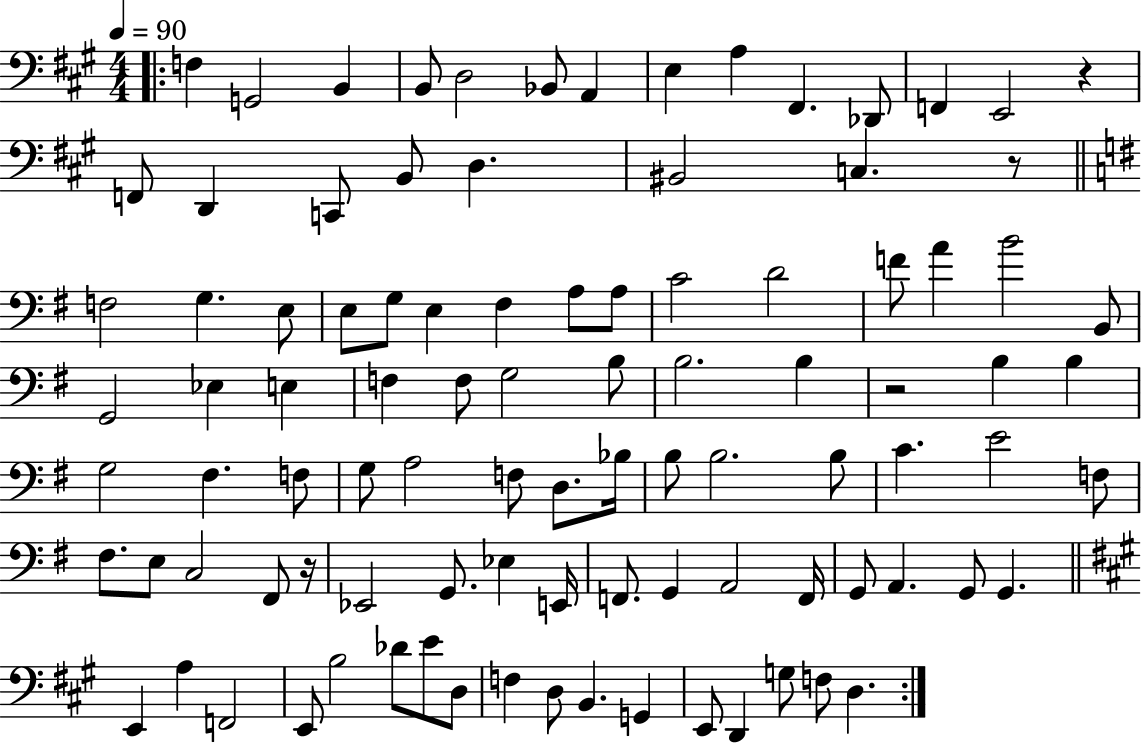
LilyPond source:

{
  \clef bass
  \numericTimeSignature
  \time 4/4
  \key a \major
  \tempo 4 = 90
  \repeat volta 2 { \bar ".|:" f4 g,2 b,4 | b,8 d2 bes,8 a,4 | e4 a4 fis,4. des,8 | f,4 e,2 r4 | \break f,8 d,4 c,8 b,8 d4. | bis,2 c4. r8 | \bar "||" \break \key g \major f2 g4. e8 | e8 g8 e4 fis4 a8 a8 | c'2 d'2 | f'8 a'4 b'2 b,8 | \break g,2 ees4 e4 | f4 f8 g2 b8 | b2. b4 | r2 b4 b4 | \break g2 fis4. f8 | g8 a2 f8 d8. bes16 | b8 b2. b8 | c'4. e'2 f8 | \break fis8. e8 c2 fis,8 r16 | ees,2 g,8. ees4 e,16 | f,8. g,4 a,2 f,16 | g,8 a,4. g,8 g,4. | \break \bar "||" \break \key a \major e,4 a4 f,2 | e,8 b2 des'8 e'8 d8 | f4 d8 b,4. g,4 | e,8 d,4 g8 f8 d4. | \break }
}